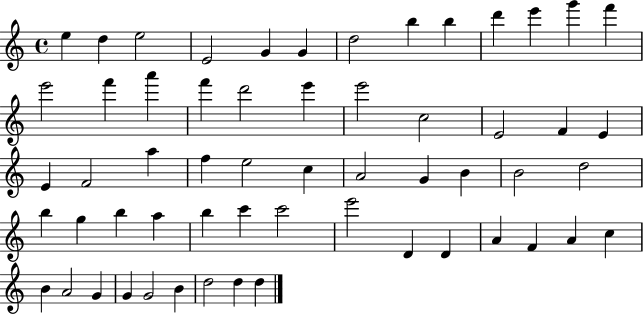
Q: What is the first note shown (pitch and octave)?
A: E5